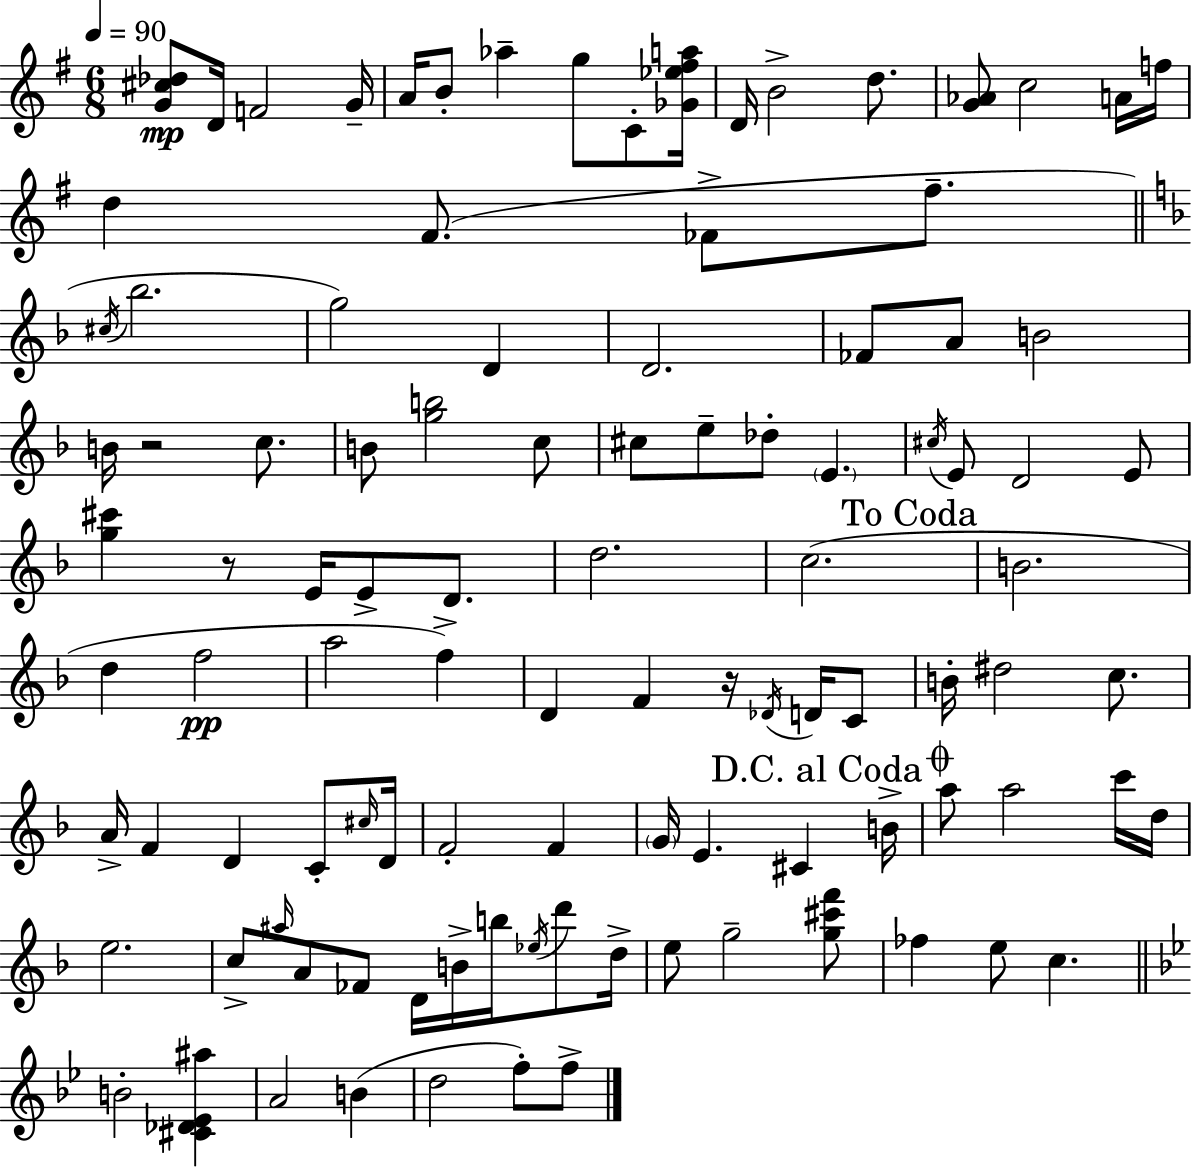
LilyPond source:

{
  \clef treble
  \numericTimeSignature
  \time 6/8
  \key g \major
  \tempo 4 = 90
  <g' cis'' des''>8\mp d'16 f'2 g'16-- | a'16 b'8-. aes''4-- g''8 c'8-. <ges' ees'' fis'' a''>16 | d'16 b'2-> d''8. | <g' aes'>8 c''2 a'16 f''16 | \break d''4 fis'8.( fes'8-> fis''8.-- | \bar "||" \break \key f \major \acciaccatura { cis''16 } bes''2. | g''2) d'4 | d'2. | fes'8 a'8 b'2 | \break b'16 r2 c''8. | b'8 <g'' b''>2 c''8 | cis''8 e''8-- des''8-. \parenthesize e'4. | \acciaccatura { cis''16 } e'8 d'2 e'8 | \break <g'' cis'''>4 r8 e'16 e'8-> d'8. | d''2. | c''2.( | \once \override Score.RehearsalMark.break-visibility = #begin-of-line-invisible \once \override Score.RehearsalMark.self-alignment-X = #RIGHT \mark "To Coda" b'2. | \break d''4 f''2\pp | a''2 f''4->) | d'4 f'4 r16 \acciaccatura { des'16 } d'16 c'8 | b'16-. dis''2 c''8. | \break a'16-> f'4 d'4 c'8-. \grace { cis''16 } d'16 | f'2-. f'4 | \parenthesize g'16 e'4. cis'4 b'16-> | \once \override Score.RehearsalMark.break-visibility = #begin-of-line-invisible \once \override Score.RehearsalMark.self-alignment-X = #RIGHT \mark "D.C. al Coda" <>^\markup { \musicglyph "scripts.coda" } a''8 a''2 c'''16 d''16 | \break e''2. | c''8-> \grace { ais''16 } a'8 fes'8 d'16 b'16-> b''16 \acciaccatura { ees''16 } d'''8 d''16-> | e''8 g''2-- <g'' cis''' f'''>8 | fes''4 e''8 c''4. | \break \bar "||" \break \key g \minor b'2-. <cis' des' ees' ais''>4 | a'2 b'4( | d''2 f''8-.) f''8-> | \bar "|."
}